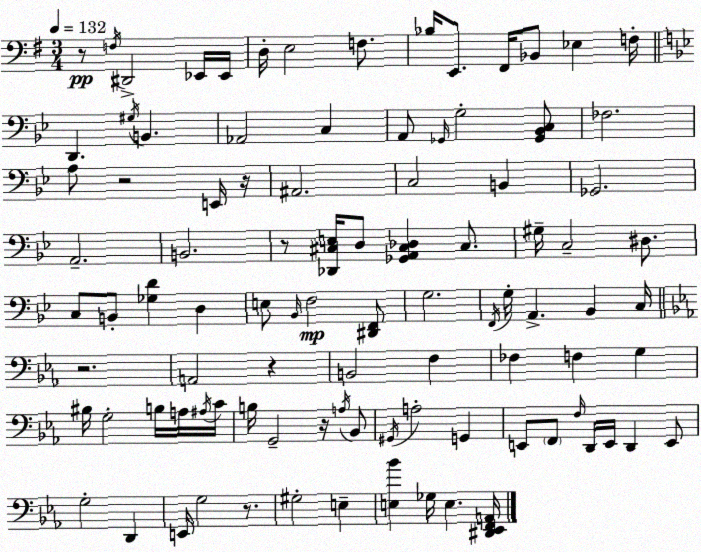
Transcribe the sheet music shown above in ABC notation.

X:1
T:
M:3/4
L:1/8
Q:1/4=132
K:G clef=bass
!pp!z {/=F,/2} !accent!^D,,4 _E,,/2 _E,,/2 | .D,/2 E,4 =F,3/2 | _B,/2 E,,3/2 F,,/2 _B,, _E,2 .=F,/2 ||
K:Gm clef=bass
D,,3 {/^G,/2} =B,,3 | _A,,4 C,2 | A,, {_G,,/2} .=G,4 [_G,,B,,C,] | _F,6 |
A, z4 =E,,/2 z/2 | ^A,,6 | C,4 =B,,2 | _G,,6 |
!tenuto!A,,6 | =B,,6 | z [_D,,^C,=E,]/2 =D, [_G,,A,,^C,_D,]2 ^C,3/2 | !tenuto!^G,/2 !tenuto!C,4 ^D,3/2 |
C, .=B,, [_G,D]2 D,2 | =E, {B,,/2} !mp!F,4 [^D,,F,,] | G,6 | {/F,,/2} .G,/2 !accent!A,,3 B,,2 C,/2 ||
K:Eb clef=bass
z6 | =A,,4 z2 | =B,,4 F,2 | _F,2 =F,2 G,2 |
^B,/2 .G,4 =B,/2 =A,/2 {/^A,/2} C/2 | =B,/2 !tenuto!G,,4 z/2 {/=A,/2} _B,, | {/^G,,/2} .=A,4 =G,,2 | =E,, F,, {F,/2} D,,/2 =E,,/2 D,,2 =E,, |
.G,4 D,,2 | =E,,/2 G,4 z3/2 | .^G,4 !tenuto!=E,2 | [=E,B]2 _G,/2 =E,3 [^D,,_E,,F,,=A,,]/2 |]